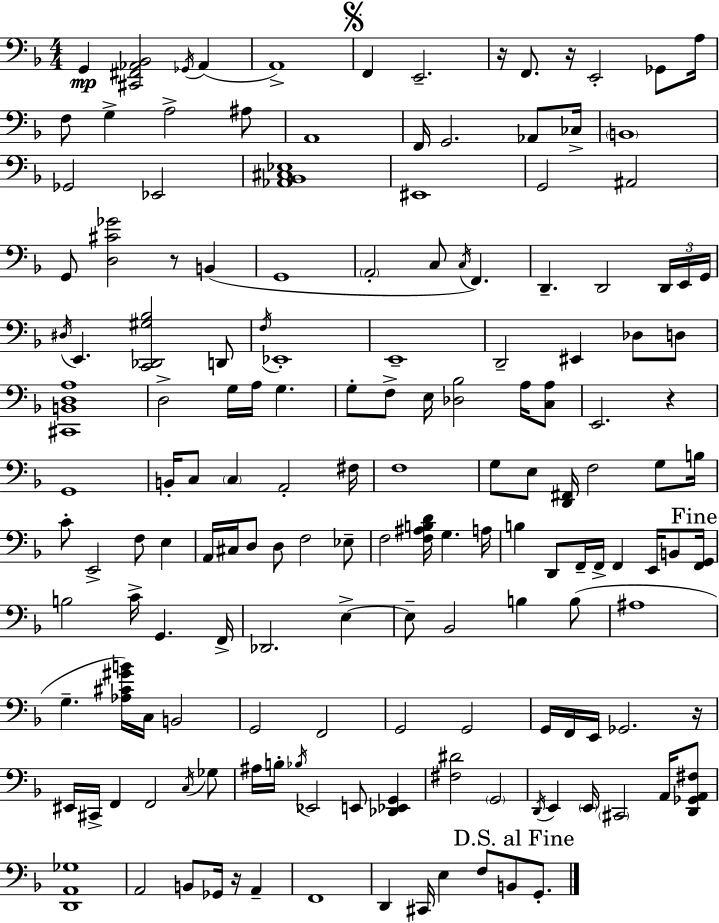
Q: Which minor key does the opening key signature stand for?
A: D minor